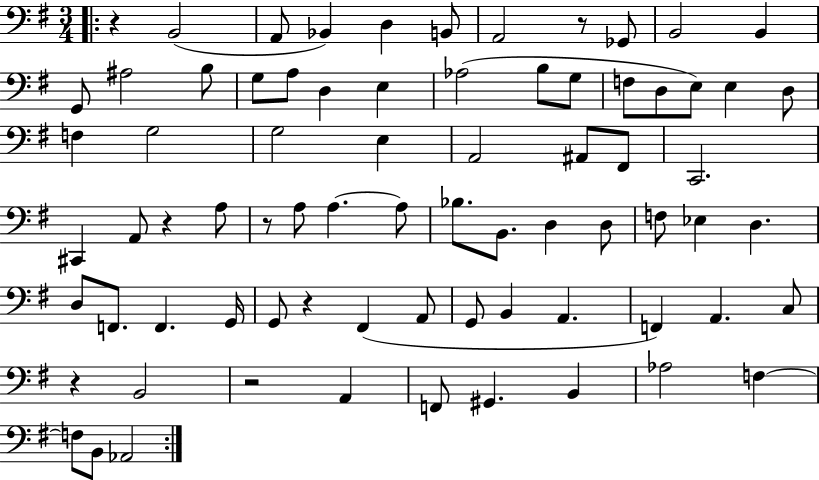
X:1
T:
M:3/4
L:1/8
K:G clef=bass
|: z2 (B,,4 | A,, _B,,2) D,2 =B,, | A,,4 z _G,, | B,,4 B,,2 |
G,, ^A,4 B, | G, A, D,2 E,2 | (_A,4 B, G, | =F, D, E,) E,2 D, |
=F,2 G,4 | G,4 E,2 | A,,4 ^A,, F,, | C,,6 |
^C,,2 A,, z2 A, | z A, A,3- A, | _B,3/2 =B,,3/2 D,2 D, | =F, _E,2 D,3 |
D, =F,,3/2 =F,,3 G,,/2 | G,, z2 (F,,2 A,, | G,, B,,2 A,,3 | =F,,2) A,,3 C, |
z2 B,,4 | z4 A,,2 | =F,, ^G,,3 B,,2 | _A,4 =F,2- |
=F, B,, _A,,4 :|